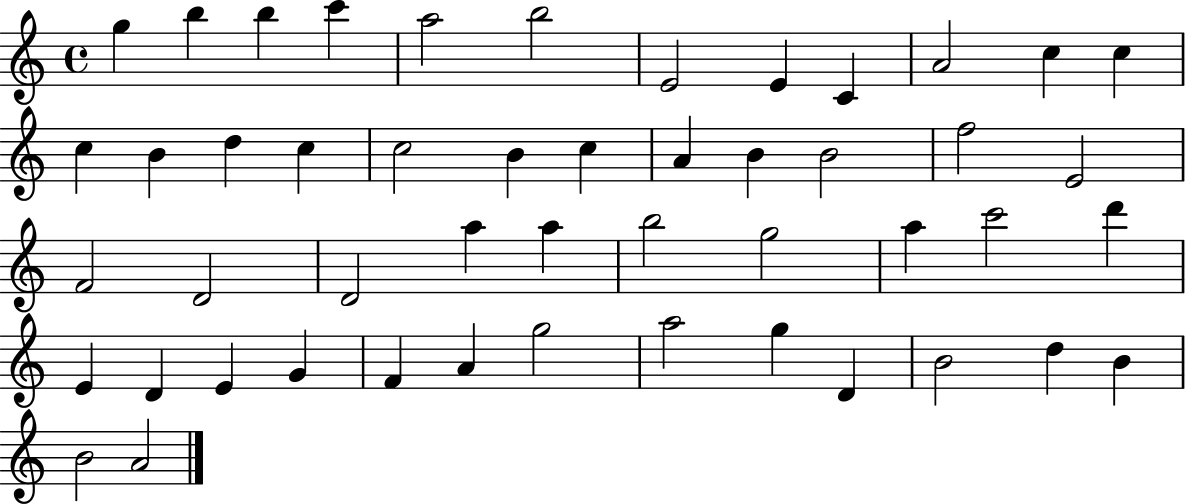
X:1
T:
M:C
L:1/8
K:C
g2 b2 b2 c'2 | a4 b4 | E4 E2 C2 | A4 c2 c2 |
c2 B2 d2 c2 | c4 B2 c2 | A2 B2 B4 | f4 E4 |
F4 D4 | D4 a2 a2 | b4 g4 | a2 c'4 d'2 |
E2 D2 E2 G2 | F2 A2 g4 | a4 g2 D2 | B4 d2 B2 |
B4 A4 |]